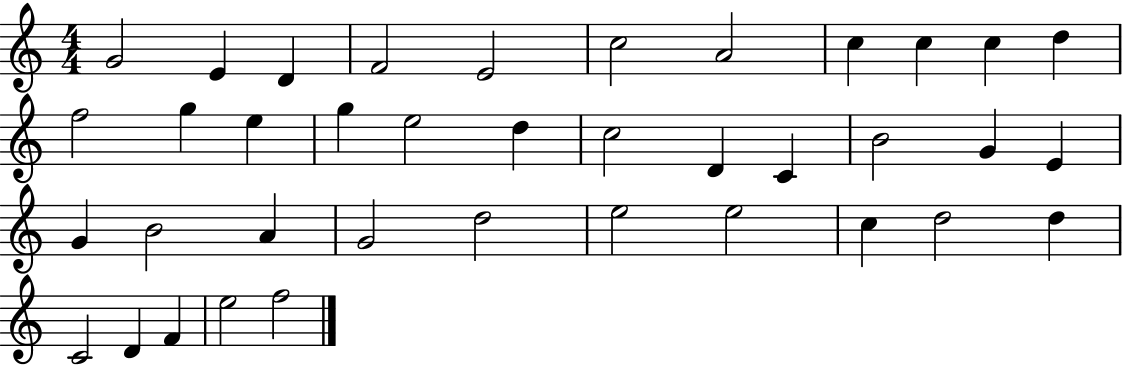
G4/h E4/q D4/q F4/h E4/h C5/h A4/h C5/q C5/q C5/q D5/q F5/h G5/q E5/q G5/q E5/h D5/q C5/h D4/q C4/q B4/h G4/q E4/q G4/q B4/h A4/q G4/h D5/h E5/h E5/h C5/q D5/h D5/q C4/h D4/q F4/q E5/h F5/h